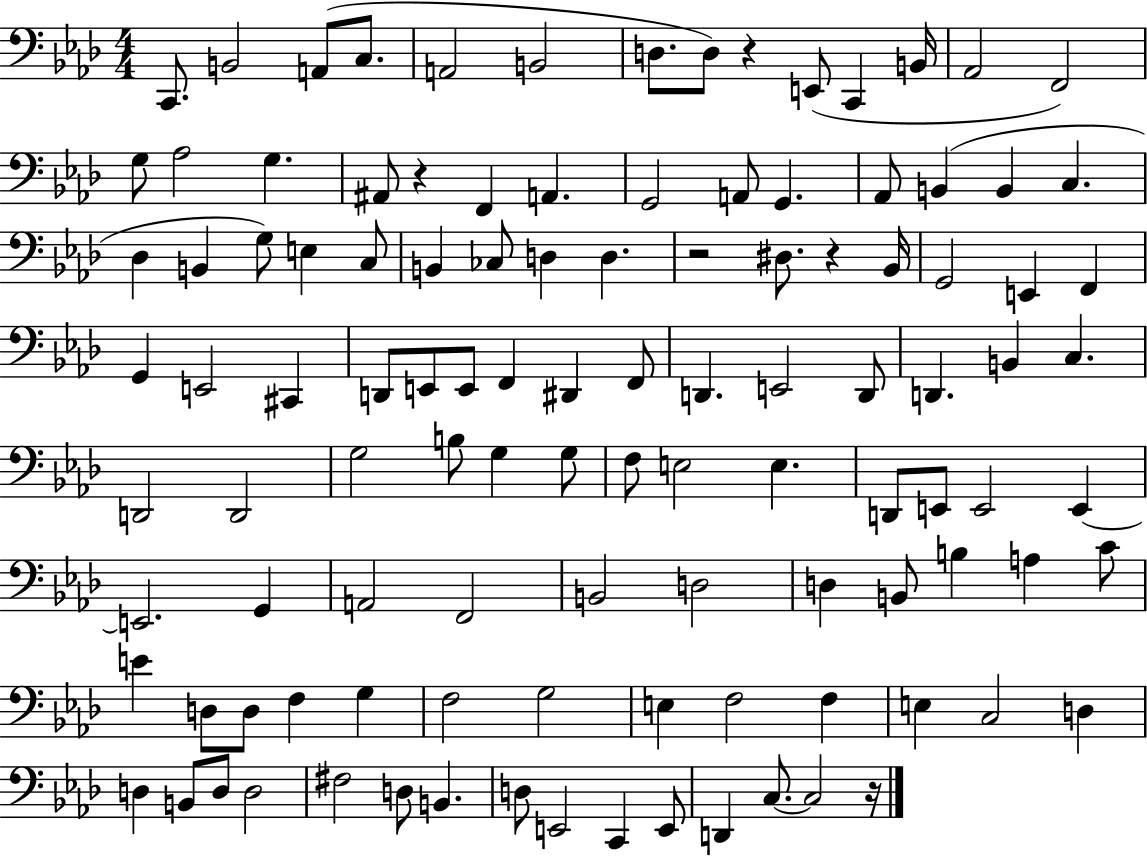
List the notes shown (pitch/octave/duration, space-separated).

C2/e. B2/h A2/e C3/e. A2/h B2/h D3/e. D3/e R/q E2/e C2/q B2/s Ab2/h F2/h G3/e Ab3/h G3/q. A#2/e R/q F2/q A2/q. G2/h A2/e G2/q. Ab2/e B2/q B2/q C3/q. Db3/q B2/q G3/e E3/q C3/e B2/q Cb3/e D3/q D3/q. R/h D#3/e. R/q Bb2/s G2/h E2/q F2/q G2/q E2/h C#2/q D2/e E2/e E2/e F2/q D#2/q F2/e D2/q. E2/h D2/e D2/q. B2/q C3/q. D2/h D2/h G3/h B3/e G3/q G3/e F3/e E3/h E3/q. D2/e E2/e E2/h E2/q E2/h. G2/q A2/h F2/h B2/h D3/h D3/q B2/e B3/q A3/q C4/e E4/q D3/e D3/e F3/q G3/q F3/h G3/h E3/q F3/h F3/q E3/q C3/h D3/q D3/q B2/e D3/e D3/h F#3/h D3/e B2/q. D3/e E2/h C2/q E2/e D2/q C3/e. C3/h R/s